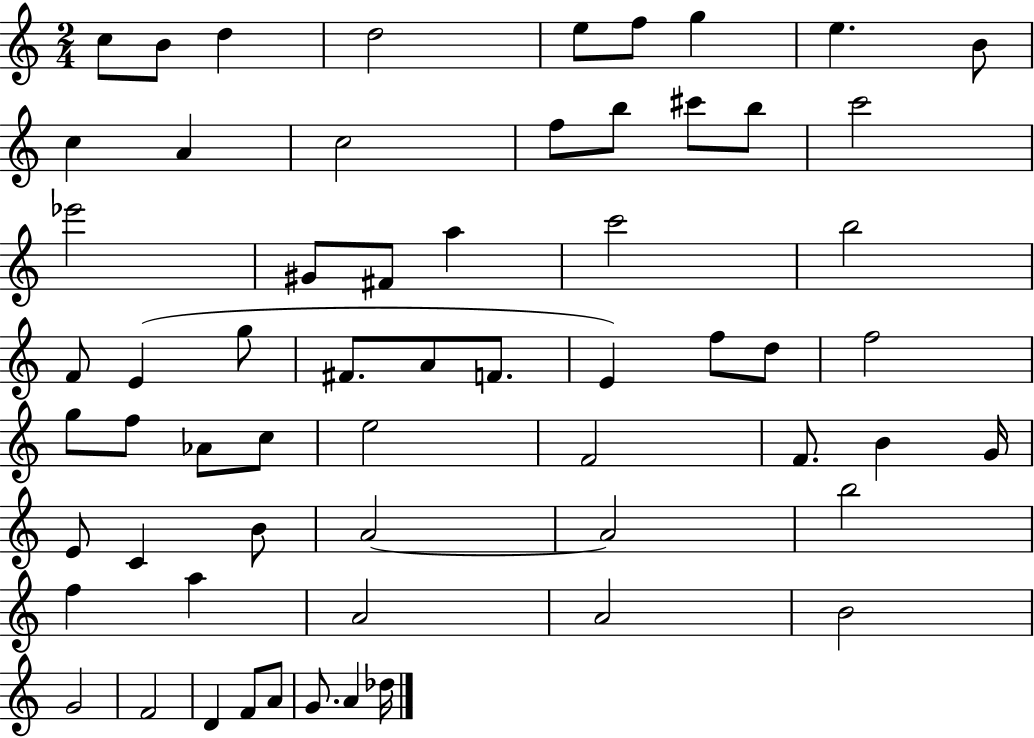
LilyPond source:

{
  \clef treble
  \numericTimeSignature
  \time 2/4
  \key c \major
  c''8 b'8 d''4 | d''2 | e''8 f''8 g''4 | e''4. b'8 | \break c''4 a'4 | c''2 | f''8 b''8 cis'''8 b''8 | c'''2 | \break ees'''2 | gis'8 fis'8 a''4 | c'''2 | b''2 | \break f'8 e'4( g''8 | fis'8. a'8 f'8. | e'4) f''8 d''8 | f''2 | \break g''8 f''8 aes'8 c''8 | e''2 | f'2 | f'8. b'4 g'16 | \break e'8 c'4 b'8 | a'2~ | a'2 | b''2 | \break f''4 a''4 | a'2 | a'2 | b'2 | \break g'2 | f'2 | d'4 f'8 a'8 | g'8. a'4 des''16 | \break \bar "|."
}